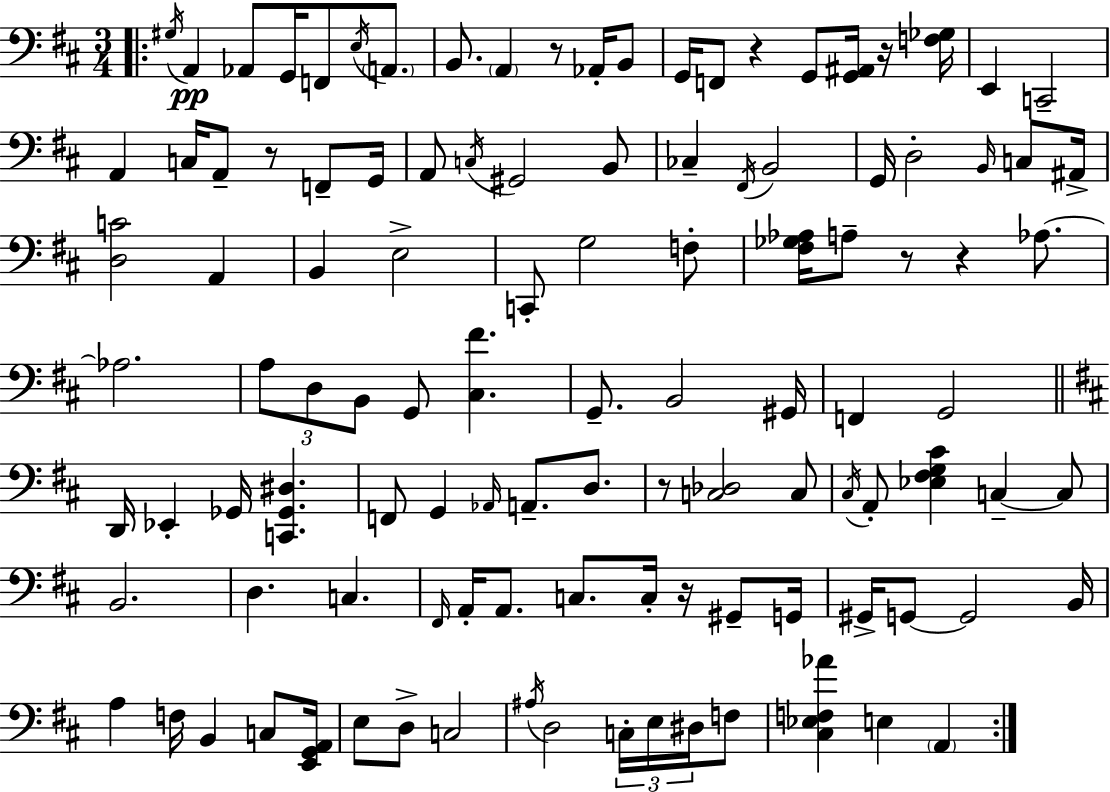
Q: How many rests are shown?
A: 8